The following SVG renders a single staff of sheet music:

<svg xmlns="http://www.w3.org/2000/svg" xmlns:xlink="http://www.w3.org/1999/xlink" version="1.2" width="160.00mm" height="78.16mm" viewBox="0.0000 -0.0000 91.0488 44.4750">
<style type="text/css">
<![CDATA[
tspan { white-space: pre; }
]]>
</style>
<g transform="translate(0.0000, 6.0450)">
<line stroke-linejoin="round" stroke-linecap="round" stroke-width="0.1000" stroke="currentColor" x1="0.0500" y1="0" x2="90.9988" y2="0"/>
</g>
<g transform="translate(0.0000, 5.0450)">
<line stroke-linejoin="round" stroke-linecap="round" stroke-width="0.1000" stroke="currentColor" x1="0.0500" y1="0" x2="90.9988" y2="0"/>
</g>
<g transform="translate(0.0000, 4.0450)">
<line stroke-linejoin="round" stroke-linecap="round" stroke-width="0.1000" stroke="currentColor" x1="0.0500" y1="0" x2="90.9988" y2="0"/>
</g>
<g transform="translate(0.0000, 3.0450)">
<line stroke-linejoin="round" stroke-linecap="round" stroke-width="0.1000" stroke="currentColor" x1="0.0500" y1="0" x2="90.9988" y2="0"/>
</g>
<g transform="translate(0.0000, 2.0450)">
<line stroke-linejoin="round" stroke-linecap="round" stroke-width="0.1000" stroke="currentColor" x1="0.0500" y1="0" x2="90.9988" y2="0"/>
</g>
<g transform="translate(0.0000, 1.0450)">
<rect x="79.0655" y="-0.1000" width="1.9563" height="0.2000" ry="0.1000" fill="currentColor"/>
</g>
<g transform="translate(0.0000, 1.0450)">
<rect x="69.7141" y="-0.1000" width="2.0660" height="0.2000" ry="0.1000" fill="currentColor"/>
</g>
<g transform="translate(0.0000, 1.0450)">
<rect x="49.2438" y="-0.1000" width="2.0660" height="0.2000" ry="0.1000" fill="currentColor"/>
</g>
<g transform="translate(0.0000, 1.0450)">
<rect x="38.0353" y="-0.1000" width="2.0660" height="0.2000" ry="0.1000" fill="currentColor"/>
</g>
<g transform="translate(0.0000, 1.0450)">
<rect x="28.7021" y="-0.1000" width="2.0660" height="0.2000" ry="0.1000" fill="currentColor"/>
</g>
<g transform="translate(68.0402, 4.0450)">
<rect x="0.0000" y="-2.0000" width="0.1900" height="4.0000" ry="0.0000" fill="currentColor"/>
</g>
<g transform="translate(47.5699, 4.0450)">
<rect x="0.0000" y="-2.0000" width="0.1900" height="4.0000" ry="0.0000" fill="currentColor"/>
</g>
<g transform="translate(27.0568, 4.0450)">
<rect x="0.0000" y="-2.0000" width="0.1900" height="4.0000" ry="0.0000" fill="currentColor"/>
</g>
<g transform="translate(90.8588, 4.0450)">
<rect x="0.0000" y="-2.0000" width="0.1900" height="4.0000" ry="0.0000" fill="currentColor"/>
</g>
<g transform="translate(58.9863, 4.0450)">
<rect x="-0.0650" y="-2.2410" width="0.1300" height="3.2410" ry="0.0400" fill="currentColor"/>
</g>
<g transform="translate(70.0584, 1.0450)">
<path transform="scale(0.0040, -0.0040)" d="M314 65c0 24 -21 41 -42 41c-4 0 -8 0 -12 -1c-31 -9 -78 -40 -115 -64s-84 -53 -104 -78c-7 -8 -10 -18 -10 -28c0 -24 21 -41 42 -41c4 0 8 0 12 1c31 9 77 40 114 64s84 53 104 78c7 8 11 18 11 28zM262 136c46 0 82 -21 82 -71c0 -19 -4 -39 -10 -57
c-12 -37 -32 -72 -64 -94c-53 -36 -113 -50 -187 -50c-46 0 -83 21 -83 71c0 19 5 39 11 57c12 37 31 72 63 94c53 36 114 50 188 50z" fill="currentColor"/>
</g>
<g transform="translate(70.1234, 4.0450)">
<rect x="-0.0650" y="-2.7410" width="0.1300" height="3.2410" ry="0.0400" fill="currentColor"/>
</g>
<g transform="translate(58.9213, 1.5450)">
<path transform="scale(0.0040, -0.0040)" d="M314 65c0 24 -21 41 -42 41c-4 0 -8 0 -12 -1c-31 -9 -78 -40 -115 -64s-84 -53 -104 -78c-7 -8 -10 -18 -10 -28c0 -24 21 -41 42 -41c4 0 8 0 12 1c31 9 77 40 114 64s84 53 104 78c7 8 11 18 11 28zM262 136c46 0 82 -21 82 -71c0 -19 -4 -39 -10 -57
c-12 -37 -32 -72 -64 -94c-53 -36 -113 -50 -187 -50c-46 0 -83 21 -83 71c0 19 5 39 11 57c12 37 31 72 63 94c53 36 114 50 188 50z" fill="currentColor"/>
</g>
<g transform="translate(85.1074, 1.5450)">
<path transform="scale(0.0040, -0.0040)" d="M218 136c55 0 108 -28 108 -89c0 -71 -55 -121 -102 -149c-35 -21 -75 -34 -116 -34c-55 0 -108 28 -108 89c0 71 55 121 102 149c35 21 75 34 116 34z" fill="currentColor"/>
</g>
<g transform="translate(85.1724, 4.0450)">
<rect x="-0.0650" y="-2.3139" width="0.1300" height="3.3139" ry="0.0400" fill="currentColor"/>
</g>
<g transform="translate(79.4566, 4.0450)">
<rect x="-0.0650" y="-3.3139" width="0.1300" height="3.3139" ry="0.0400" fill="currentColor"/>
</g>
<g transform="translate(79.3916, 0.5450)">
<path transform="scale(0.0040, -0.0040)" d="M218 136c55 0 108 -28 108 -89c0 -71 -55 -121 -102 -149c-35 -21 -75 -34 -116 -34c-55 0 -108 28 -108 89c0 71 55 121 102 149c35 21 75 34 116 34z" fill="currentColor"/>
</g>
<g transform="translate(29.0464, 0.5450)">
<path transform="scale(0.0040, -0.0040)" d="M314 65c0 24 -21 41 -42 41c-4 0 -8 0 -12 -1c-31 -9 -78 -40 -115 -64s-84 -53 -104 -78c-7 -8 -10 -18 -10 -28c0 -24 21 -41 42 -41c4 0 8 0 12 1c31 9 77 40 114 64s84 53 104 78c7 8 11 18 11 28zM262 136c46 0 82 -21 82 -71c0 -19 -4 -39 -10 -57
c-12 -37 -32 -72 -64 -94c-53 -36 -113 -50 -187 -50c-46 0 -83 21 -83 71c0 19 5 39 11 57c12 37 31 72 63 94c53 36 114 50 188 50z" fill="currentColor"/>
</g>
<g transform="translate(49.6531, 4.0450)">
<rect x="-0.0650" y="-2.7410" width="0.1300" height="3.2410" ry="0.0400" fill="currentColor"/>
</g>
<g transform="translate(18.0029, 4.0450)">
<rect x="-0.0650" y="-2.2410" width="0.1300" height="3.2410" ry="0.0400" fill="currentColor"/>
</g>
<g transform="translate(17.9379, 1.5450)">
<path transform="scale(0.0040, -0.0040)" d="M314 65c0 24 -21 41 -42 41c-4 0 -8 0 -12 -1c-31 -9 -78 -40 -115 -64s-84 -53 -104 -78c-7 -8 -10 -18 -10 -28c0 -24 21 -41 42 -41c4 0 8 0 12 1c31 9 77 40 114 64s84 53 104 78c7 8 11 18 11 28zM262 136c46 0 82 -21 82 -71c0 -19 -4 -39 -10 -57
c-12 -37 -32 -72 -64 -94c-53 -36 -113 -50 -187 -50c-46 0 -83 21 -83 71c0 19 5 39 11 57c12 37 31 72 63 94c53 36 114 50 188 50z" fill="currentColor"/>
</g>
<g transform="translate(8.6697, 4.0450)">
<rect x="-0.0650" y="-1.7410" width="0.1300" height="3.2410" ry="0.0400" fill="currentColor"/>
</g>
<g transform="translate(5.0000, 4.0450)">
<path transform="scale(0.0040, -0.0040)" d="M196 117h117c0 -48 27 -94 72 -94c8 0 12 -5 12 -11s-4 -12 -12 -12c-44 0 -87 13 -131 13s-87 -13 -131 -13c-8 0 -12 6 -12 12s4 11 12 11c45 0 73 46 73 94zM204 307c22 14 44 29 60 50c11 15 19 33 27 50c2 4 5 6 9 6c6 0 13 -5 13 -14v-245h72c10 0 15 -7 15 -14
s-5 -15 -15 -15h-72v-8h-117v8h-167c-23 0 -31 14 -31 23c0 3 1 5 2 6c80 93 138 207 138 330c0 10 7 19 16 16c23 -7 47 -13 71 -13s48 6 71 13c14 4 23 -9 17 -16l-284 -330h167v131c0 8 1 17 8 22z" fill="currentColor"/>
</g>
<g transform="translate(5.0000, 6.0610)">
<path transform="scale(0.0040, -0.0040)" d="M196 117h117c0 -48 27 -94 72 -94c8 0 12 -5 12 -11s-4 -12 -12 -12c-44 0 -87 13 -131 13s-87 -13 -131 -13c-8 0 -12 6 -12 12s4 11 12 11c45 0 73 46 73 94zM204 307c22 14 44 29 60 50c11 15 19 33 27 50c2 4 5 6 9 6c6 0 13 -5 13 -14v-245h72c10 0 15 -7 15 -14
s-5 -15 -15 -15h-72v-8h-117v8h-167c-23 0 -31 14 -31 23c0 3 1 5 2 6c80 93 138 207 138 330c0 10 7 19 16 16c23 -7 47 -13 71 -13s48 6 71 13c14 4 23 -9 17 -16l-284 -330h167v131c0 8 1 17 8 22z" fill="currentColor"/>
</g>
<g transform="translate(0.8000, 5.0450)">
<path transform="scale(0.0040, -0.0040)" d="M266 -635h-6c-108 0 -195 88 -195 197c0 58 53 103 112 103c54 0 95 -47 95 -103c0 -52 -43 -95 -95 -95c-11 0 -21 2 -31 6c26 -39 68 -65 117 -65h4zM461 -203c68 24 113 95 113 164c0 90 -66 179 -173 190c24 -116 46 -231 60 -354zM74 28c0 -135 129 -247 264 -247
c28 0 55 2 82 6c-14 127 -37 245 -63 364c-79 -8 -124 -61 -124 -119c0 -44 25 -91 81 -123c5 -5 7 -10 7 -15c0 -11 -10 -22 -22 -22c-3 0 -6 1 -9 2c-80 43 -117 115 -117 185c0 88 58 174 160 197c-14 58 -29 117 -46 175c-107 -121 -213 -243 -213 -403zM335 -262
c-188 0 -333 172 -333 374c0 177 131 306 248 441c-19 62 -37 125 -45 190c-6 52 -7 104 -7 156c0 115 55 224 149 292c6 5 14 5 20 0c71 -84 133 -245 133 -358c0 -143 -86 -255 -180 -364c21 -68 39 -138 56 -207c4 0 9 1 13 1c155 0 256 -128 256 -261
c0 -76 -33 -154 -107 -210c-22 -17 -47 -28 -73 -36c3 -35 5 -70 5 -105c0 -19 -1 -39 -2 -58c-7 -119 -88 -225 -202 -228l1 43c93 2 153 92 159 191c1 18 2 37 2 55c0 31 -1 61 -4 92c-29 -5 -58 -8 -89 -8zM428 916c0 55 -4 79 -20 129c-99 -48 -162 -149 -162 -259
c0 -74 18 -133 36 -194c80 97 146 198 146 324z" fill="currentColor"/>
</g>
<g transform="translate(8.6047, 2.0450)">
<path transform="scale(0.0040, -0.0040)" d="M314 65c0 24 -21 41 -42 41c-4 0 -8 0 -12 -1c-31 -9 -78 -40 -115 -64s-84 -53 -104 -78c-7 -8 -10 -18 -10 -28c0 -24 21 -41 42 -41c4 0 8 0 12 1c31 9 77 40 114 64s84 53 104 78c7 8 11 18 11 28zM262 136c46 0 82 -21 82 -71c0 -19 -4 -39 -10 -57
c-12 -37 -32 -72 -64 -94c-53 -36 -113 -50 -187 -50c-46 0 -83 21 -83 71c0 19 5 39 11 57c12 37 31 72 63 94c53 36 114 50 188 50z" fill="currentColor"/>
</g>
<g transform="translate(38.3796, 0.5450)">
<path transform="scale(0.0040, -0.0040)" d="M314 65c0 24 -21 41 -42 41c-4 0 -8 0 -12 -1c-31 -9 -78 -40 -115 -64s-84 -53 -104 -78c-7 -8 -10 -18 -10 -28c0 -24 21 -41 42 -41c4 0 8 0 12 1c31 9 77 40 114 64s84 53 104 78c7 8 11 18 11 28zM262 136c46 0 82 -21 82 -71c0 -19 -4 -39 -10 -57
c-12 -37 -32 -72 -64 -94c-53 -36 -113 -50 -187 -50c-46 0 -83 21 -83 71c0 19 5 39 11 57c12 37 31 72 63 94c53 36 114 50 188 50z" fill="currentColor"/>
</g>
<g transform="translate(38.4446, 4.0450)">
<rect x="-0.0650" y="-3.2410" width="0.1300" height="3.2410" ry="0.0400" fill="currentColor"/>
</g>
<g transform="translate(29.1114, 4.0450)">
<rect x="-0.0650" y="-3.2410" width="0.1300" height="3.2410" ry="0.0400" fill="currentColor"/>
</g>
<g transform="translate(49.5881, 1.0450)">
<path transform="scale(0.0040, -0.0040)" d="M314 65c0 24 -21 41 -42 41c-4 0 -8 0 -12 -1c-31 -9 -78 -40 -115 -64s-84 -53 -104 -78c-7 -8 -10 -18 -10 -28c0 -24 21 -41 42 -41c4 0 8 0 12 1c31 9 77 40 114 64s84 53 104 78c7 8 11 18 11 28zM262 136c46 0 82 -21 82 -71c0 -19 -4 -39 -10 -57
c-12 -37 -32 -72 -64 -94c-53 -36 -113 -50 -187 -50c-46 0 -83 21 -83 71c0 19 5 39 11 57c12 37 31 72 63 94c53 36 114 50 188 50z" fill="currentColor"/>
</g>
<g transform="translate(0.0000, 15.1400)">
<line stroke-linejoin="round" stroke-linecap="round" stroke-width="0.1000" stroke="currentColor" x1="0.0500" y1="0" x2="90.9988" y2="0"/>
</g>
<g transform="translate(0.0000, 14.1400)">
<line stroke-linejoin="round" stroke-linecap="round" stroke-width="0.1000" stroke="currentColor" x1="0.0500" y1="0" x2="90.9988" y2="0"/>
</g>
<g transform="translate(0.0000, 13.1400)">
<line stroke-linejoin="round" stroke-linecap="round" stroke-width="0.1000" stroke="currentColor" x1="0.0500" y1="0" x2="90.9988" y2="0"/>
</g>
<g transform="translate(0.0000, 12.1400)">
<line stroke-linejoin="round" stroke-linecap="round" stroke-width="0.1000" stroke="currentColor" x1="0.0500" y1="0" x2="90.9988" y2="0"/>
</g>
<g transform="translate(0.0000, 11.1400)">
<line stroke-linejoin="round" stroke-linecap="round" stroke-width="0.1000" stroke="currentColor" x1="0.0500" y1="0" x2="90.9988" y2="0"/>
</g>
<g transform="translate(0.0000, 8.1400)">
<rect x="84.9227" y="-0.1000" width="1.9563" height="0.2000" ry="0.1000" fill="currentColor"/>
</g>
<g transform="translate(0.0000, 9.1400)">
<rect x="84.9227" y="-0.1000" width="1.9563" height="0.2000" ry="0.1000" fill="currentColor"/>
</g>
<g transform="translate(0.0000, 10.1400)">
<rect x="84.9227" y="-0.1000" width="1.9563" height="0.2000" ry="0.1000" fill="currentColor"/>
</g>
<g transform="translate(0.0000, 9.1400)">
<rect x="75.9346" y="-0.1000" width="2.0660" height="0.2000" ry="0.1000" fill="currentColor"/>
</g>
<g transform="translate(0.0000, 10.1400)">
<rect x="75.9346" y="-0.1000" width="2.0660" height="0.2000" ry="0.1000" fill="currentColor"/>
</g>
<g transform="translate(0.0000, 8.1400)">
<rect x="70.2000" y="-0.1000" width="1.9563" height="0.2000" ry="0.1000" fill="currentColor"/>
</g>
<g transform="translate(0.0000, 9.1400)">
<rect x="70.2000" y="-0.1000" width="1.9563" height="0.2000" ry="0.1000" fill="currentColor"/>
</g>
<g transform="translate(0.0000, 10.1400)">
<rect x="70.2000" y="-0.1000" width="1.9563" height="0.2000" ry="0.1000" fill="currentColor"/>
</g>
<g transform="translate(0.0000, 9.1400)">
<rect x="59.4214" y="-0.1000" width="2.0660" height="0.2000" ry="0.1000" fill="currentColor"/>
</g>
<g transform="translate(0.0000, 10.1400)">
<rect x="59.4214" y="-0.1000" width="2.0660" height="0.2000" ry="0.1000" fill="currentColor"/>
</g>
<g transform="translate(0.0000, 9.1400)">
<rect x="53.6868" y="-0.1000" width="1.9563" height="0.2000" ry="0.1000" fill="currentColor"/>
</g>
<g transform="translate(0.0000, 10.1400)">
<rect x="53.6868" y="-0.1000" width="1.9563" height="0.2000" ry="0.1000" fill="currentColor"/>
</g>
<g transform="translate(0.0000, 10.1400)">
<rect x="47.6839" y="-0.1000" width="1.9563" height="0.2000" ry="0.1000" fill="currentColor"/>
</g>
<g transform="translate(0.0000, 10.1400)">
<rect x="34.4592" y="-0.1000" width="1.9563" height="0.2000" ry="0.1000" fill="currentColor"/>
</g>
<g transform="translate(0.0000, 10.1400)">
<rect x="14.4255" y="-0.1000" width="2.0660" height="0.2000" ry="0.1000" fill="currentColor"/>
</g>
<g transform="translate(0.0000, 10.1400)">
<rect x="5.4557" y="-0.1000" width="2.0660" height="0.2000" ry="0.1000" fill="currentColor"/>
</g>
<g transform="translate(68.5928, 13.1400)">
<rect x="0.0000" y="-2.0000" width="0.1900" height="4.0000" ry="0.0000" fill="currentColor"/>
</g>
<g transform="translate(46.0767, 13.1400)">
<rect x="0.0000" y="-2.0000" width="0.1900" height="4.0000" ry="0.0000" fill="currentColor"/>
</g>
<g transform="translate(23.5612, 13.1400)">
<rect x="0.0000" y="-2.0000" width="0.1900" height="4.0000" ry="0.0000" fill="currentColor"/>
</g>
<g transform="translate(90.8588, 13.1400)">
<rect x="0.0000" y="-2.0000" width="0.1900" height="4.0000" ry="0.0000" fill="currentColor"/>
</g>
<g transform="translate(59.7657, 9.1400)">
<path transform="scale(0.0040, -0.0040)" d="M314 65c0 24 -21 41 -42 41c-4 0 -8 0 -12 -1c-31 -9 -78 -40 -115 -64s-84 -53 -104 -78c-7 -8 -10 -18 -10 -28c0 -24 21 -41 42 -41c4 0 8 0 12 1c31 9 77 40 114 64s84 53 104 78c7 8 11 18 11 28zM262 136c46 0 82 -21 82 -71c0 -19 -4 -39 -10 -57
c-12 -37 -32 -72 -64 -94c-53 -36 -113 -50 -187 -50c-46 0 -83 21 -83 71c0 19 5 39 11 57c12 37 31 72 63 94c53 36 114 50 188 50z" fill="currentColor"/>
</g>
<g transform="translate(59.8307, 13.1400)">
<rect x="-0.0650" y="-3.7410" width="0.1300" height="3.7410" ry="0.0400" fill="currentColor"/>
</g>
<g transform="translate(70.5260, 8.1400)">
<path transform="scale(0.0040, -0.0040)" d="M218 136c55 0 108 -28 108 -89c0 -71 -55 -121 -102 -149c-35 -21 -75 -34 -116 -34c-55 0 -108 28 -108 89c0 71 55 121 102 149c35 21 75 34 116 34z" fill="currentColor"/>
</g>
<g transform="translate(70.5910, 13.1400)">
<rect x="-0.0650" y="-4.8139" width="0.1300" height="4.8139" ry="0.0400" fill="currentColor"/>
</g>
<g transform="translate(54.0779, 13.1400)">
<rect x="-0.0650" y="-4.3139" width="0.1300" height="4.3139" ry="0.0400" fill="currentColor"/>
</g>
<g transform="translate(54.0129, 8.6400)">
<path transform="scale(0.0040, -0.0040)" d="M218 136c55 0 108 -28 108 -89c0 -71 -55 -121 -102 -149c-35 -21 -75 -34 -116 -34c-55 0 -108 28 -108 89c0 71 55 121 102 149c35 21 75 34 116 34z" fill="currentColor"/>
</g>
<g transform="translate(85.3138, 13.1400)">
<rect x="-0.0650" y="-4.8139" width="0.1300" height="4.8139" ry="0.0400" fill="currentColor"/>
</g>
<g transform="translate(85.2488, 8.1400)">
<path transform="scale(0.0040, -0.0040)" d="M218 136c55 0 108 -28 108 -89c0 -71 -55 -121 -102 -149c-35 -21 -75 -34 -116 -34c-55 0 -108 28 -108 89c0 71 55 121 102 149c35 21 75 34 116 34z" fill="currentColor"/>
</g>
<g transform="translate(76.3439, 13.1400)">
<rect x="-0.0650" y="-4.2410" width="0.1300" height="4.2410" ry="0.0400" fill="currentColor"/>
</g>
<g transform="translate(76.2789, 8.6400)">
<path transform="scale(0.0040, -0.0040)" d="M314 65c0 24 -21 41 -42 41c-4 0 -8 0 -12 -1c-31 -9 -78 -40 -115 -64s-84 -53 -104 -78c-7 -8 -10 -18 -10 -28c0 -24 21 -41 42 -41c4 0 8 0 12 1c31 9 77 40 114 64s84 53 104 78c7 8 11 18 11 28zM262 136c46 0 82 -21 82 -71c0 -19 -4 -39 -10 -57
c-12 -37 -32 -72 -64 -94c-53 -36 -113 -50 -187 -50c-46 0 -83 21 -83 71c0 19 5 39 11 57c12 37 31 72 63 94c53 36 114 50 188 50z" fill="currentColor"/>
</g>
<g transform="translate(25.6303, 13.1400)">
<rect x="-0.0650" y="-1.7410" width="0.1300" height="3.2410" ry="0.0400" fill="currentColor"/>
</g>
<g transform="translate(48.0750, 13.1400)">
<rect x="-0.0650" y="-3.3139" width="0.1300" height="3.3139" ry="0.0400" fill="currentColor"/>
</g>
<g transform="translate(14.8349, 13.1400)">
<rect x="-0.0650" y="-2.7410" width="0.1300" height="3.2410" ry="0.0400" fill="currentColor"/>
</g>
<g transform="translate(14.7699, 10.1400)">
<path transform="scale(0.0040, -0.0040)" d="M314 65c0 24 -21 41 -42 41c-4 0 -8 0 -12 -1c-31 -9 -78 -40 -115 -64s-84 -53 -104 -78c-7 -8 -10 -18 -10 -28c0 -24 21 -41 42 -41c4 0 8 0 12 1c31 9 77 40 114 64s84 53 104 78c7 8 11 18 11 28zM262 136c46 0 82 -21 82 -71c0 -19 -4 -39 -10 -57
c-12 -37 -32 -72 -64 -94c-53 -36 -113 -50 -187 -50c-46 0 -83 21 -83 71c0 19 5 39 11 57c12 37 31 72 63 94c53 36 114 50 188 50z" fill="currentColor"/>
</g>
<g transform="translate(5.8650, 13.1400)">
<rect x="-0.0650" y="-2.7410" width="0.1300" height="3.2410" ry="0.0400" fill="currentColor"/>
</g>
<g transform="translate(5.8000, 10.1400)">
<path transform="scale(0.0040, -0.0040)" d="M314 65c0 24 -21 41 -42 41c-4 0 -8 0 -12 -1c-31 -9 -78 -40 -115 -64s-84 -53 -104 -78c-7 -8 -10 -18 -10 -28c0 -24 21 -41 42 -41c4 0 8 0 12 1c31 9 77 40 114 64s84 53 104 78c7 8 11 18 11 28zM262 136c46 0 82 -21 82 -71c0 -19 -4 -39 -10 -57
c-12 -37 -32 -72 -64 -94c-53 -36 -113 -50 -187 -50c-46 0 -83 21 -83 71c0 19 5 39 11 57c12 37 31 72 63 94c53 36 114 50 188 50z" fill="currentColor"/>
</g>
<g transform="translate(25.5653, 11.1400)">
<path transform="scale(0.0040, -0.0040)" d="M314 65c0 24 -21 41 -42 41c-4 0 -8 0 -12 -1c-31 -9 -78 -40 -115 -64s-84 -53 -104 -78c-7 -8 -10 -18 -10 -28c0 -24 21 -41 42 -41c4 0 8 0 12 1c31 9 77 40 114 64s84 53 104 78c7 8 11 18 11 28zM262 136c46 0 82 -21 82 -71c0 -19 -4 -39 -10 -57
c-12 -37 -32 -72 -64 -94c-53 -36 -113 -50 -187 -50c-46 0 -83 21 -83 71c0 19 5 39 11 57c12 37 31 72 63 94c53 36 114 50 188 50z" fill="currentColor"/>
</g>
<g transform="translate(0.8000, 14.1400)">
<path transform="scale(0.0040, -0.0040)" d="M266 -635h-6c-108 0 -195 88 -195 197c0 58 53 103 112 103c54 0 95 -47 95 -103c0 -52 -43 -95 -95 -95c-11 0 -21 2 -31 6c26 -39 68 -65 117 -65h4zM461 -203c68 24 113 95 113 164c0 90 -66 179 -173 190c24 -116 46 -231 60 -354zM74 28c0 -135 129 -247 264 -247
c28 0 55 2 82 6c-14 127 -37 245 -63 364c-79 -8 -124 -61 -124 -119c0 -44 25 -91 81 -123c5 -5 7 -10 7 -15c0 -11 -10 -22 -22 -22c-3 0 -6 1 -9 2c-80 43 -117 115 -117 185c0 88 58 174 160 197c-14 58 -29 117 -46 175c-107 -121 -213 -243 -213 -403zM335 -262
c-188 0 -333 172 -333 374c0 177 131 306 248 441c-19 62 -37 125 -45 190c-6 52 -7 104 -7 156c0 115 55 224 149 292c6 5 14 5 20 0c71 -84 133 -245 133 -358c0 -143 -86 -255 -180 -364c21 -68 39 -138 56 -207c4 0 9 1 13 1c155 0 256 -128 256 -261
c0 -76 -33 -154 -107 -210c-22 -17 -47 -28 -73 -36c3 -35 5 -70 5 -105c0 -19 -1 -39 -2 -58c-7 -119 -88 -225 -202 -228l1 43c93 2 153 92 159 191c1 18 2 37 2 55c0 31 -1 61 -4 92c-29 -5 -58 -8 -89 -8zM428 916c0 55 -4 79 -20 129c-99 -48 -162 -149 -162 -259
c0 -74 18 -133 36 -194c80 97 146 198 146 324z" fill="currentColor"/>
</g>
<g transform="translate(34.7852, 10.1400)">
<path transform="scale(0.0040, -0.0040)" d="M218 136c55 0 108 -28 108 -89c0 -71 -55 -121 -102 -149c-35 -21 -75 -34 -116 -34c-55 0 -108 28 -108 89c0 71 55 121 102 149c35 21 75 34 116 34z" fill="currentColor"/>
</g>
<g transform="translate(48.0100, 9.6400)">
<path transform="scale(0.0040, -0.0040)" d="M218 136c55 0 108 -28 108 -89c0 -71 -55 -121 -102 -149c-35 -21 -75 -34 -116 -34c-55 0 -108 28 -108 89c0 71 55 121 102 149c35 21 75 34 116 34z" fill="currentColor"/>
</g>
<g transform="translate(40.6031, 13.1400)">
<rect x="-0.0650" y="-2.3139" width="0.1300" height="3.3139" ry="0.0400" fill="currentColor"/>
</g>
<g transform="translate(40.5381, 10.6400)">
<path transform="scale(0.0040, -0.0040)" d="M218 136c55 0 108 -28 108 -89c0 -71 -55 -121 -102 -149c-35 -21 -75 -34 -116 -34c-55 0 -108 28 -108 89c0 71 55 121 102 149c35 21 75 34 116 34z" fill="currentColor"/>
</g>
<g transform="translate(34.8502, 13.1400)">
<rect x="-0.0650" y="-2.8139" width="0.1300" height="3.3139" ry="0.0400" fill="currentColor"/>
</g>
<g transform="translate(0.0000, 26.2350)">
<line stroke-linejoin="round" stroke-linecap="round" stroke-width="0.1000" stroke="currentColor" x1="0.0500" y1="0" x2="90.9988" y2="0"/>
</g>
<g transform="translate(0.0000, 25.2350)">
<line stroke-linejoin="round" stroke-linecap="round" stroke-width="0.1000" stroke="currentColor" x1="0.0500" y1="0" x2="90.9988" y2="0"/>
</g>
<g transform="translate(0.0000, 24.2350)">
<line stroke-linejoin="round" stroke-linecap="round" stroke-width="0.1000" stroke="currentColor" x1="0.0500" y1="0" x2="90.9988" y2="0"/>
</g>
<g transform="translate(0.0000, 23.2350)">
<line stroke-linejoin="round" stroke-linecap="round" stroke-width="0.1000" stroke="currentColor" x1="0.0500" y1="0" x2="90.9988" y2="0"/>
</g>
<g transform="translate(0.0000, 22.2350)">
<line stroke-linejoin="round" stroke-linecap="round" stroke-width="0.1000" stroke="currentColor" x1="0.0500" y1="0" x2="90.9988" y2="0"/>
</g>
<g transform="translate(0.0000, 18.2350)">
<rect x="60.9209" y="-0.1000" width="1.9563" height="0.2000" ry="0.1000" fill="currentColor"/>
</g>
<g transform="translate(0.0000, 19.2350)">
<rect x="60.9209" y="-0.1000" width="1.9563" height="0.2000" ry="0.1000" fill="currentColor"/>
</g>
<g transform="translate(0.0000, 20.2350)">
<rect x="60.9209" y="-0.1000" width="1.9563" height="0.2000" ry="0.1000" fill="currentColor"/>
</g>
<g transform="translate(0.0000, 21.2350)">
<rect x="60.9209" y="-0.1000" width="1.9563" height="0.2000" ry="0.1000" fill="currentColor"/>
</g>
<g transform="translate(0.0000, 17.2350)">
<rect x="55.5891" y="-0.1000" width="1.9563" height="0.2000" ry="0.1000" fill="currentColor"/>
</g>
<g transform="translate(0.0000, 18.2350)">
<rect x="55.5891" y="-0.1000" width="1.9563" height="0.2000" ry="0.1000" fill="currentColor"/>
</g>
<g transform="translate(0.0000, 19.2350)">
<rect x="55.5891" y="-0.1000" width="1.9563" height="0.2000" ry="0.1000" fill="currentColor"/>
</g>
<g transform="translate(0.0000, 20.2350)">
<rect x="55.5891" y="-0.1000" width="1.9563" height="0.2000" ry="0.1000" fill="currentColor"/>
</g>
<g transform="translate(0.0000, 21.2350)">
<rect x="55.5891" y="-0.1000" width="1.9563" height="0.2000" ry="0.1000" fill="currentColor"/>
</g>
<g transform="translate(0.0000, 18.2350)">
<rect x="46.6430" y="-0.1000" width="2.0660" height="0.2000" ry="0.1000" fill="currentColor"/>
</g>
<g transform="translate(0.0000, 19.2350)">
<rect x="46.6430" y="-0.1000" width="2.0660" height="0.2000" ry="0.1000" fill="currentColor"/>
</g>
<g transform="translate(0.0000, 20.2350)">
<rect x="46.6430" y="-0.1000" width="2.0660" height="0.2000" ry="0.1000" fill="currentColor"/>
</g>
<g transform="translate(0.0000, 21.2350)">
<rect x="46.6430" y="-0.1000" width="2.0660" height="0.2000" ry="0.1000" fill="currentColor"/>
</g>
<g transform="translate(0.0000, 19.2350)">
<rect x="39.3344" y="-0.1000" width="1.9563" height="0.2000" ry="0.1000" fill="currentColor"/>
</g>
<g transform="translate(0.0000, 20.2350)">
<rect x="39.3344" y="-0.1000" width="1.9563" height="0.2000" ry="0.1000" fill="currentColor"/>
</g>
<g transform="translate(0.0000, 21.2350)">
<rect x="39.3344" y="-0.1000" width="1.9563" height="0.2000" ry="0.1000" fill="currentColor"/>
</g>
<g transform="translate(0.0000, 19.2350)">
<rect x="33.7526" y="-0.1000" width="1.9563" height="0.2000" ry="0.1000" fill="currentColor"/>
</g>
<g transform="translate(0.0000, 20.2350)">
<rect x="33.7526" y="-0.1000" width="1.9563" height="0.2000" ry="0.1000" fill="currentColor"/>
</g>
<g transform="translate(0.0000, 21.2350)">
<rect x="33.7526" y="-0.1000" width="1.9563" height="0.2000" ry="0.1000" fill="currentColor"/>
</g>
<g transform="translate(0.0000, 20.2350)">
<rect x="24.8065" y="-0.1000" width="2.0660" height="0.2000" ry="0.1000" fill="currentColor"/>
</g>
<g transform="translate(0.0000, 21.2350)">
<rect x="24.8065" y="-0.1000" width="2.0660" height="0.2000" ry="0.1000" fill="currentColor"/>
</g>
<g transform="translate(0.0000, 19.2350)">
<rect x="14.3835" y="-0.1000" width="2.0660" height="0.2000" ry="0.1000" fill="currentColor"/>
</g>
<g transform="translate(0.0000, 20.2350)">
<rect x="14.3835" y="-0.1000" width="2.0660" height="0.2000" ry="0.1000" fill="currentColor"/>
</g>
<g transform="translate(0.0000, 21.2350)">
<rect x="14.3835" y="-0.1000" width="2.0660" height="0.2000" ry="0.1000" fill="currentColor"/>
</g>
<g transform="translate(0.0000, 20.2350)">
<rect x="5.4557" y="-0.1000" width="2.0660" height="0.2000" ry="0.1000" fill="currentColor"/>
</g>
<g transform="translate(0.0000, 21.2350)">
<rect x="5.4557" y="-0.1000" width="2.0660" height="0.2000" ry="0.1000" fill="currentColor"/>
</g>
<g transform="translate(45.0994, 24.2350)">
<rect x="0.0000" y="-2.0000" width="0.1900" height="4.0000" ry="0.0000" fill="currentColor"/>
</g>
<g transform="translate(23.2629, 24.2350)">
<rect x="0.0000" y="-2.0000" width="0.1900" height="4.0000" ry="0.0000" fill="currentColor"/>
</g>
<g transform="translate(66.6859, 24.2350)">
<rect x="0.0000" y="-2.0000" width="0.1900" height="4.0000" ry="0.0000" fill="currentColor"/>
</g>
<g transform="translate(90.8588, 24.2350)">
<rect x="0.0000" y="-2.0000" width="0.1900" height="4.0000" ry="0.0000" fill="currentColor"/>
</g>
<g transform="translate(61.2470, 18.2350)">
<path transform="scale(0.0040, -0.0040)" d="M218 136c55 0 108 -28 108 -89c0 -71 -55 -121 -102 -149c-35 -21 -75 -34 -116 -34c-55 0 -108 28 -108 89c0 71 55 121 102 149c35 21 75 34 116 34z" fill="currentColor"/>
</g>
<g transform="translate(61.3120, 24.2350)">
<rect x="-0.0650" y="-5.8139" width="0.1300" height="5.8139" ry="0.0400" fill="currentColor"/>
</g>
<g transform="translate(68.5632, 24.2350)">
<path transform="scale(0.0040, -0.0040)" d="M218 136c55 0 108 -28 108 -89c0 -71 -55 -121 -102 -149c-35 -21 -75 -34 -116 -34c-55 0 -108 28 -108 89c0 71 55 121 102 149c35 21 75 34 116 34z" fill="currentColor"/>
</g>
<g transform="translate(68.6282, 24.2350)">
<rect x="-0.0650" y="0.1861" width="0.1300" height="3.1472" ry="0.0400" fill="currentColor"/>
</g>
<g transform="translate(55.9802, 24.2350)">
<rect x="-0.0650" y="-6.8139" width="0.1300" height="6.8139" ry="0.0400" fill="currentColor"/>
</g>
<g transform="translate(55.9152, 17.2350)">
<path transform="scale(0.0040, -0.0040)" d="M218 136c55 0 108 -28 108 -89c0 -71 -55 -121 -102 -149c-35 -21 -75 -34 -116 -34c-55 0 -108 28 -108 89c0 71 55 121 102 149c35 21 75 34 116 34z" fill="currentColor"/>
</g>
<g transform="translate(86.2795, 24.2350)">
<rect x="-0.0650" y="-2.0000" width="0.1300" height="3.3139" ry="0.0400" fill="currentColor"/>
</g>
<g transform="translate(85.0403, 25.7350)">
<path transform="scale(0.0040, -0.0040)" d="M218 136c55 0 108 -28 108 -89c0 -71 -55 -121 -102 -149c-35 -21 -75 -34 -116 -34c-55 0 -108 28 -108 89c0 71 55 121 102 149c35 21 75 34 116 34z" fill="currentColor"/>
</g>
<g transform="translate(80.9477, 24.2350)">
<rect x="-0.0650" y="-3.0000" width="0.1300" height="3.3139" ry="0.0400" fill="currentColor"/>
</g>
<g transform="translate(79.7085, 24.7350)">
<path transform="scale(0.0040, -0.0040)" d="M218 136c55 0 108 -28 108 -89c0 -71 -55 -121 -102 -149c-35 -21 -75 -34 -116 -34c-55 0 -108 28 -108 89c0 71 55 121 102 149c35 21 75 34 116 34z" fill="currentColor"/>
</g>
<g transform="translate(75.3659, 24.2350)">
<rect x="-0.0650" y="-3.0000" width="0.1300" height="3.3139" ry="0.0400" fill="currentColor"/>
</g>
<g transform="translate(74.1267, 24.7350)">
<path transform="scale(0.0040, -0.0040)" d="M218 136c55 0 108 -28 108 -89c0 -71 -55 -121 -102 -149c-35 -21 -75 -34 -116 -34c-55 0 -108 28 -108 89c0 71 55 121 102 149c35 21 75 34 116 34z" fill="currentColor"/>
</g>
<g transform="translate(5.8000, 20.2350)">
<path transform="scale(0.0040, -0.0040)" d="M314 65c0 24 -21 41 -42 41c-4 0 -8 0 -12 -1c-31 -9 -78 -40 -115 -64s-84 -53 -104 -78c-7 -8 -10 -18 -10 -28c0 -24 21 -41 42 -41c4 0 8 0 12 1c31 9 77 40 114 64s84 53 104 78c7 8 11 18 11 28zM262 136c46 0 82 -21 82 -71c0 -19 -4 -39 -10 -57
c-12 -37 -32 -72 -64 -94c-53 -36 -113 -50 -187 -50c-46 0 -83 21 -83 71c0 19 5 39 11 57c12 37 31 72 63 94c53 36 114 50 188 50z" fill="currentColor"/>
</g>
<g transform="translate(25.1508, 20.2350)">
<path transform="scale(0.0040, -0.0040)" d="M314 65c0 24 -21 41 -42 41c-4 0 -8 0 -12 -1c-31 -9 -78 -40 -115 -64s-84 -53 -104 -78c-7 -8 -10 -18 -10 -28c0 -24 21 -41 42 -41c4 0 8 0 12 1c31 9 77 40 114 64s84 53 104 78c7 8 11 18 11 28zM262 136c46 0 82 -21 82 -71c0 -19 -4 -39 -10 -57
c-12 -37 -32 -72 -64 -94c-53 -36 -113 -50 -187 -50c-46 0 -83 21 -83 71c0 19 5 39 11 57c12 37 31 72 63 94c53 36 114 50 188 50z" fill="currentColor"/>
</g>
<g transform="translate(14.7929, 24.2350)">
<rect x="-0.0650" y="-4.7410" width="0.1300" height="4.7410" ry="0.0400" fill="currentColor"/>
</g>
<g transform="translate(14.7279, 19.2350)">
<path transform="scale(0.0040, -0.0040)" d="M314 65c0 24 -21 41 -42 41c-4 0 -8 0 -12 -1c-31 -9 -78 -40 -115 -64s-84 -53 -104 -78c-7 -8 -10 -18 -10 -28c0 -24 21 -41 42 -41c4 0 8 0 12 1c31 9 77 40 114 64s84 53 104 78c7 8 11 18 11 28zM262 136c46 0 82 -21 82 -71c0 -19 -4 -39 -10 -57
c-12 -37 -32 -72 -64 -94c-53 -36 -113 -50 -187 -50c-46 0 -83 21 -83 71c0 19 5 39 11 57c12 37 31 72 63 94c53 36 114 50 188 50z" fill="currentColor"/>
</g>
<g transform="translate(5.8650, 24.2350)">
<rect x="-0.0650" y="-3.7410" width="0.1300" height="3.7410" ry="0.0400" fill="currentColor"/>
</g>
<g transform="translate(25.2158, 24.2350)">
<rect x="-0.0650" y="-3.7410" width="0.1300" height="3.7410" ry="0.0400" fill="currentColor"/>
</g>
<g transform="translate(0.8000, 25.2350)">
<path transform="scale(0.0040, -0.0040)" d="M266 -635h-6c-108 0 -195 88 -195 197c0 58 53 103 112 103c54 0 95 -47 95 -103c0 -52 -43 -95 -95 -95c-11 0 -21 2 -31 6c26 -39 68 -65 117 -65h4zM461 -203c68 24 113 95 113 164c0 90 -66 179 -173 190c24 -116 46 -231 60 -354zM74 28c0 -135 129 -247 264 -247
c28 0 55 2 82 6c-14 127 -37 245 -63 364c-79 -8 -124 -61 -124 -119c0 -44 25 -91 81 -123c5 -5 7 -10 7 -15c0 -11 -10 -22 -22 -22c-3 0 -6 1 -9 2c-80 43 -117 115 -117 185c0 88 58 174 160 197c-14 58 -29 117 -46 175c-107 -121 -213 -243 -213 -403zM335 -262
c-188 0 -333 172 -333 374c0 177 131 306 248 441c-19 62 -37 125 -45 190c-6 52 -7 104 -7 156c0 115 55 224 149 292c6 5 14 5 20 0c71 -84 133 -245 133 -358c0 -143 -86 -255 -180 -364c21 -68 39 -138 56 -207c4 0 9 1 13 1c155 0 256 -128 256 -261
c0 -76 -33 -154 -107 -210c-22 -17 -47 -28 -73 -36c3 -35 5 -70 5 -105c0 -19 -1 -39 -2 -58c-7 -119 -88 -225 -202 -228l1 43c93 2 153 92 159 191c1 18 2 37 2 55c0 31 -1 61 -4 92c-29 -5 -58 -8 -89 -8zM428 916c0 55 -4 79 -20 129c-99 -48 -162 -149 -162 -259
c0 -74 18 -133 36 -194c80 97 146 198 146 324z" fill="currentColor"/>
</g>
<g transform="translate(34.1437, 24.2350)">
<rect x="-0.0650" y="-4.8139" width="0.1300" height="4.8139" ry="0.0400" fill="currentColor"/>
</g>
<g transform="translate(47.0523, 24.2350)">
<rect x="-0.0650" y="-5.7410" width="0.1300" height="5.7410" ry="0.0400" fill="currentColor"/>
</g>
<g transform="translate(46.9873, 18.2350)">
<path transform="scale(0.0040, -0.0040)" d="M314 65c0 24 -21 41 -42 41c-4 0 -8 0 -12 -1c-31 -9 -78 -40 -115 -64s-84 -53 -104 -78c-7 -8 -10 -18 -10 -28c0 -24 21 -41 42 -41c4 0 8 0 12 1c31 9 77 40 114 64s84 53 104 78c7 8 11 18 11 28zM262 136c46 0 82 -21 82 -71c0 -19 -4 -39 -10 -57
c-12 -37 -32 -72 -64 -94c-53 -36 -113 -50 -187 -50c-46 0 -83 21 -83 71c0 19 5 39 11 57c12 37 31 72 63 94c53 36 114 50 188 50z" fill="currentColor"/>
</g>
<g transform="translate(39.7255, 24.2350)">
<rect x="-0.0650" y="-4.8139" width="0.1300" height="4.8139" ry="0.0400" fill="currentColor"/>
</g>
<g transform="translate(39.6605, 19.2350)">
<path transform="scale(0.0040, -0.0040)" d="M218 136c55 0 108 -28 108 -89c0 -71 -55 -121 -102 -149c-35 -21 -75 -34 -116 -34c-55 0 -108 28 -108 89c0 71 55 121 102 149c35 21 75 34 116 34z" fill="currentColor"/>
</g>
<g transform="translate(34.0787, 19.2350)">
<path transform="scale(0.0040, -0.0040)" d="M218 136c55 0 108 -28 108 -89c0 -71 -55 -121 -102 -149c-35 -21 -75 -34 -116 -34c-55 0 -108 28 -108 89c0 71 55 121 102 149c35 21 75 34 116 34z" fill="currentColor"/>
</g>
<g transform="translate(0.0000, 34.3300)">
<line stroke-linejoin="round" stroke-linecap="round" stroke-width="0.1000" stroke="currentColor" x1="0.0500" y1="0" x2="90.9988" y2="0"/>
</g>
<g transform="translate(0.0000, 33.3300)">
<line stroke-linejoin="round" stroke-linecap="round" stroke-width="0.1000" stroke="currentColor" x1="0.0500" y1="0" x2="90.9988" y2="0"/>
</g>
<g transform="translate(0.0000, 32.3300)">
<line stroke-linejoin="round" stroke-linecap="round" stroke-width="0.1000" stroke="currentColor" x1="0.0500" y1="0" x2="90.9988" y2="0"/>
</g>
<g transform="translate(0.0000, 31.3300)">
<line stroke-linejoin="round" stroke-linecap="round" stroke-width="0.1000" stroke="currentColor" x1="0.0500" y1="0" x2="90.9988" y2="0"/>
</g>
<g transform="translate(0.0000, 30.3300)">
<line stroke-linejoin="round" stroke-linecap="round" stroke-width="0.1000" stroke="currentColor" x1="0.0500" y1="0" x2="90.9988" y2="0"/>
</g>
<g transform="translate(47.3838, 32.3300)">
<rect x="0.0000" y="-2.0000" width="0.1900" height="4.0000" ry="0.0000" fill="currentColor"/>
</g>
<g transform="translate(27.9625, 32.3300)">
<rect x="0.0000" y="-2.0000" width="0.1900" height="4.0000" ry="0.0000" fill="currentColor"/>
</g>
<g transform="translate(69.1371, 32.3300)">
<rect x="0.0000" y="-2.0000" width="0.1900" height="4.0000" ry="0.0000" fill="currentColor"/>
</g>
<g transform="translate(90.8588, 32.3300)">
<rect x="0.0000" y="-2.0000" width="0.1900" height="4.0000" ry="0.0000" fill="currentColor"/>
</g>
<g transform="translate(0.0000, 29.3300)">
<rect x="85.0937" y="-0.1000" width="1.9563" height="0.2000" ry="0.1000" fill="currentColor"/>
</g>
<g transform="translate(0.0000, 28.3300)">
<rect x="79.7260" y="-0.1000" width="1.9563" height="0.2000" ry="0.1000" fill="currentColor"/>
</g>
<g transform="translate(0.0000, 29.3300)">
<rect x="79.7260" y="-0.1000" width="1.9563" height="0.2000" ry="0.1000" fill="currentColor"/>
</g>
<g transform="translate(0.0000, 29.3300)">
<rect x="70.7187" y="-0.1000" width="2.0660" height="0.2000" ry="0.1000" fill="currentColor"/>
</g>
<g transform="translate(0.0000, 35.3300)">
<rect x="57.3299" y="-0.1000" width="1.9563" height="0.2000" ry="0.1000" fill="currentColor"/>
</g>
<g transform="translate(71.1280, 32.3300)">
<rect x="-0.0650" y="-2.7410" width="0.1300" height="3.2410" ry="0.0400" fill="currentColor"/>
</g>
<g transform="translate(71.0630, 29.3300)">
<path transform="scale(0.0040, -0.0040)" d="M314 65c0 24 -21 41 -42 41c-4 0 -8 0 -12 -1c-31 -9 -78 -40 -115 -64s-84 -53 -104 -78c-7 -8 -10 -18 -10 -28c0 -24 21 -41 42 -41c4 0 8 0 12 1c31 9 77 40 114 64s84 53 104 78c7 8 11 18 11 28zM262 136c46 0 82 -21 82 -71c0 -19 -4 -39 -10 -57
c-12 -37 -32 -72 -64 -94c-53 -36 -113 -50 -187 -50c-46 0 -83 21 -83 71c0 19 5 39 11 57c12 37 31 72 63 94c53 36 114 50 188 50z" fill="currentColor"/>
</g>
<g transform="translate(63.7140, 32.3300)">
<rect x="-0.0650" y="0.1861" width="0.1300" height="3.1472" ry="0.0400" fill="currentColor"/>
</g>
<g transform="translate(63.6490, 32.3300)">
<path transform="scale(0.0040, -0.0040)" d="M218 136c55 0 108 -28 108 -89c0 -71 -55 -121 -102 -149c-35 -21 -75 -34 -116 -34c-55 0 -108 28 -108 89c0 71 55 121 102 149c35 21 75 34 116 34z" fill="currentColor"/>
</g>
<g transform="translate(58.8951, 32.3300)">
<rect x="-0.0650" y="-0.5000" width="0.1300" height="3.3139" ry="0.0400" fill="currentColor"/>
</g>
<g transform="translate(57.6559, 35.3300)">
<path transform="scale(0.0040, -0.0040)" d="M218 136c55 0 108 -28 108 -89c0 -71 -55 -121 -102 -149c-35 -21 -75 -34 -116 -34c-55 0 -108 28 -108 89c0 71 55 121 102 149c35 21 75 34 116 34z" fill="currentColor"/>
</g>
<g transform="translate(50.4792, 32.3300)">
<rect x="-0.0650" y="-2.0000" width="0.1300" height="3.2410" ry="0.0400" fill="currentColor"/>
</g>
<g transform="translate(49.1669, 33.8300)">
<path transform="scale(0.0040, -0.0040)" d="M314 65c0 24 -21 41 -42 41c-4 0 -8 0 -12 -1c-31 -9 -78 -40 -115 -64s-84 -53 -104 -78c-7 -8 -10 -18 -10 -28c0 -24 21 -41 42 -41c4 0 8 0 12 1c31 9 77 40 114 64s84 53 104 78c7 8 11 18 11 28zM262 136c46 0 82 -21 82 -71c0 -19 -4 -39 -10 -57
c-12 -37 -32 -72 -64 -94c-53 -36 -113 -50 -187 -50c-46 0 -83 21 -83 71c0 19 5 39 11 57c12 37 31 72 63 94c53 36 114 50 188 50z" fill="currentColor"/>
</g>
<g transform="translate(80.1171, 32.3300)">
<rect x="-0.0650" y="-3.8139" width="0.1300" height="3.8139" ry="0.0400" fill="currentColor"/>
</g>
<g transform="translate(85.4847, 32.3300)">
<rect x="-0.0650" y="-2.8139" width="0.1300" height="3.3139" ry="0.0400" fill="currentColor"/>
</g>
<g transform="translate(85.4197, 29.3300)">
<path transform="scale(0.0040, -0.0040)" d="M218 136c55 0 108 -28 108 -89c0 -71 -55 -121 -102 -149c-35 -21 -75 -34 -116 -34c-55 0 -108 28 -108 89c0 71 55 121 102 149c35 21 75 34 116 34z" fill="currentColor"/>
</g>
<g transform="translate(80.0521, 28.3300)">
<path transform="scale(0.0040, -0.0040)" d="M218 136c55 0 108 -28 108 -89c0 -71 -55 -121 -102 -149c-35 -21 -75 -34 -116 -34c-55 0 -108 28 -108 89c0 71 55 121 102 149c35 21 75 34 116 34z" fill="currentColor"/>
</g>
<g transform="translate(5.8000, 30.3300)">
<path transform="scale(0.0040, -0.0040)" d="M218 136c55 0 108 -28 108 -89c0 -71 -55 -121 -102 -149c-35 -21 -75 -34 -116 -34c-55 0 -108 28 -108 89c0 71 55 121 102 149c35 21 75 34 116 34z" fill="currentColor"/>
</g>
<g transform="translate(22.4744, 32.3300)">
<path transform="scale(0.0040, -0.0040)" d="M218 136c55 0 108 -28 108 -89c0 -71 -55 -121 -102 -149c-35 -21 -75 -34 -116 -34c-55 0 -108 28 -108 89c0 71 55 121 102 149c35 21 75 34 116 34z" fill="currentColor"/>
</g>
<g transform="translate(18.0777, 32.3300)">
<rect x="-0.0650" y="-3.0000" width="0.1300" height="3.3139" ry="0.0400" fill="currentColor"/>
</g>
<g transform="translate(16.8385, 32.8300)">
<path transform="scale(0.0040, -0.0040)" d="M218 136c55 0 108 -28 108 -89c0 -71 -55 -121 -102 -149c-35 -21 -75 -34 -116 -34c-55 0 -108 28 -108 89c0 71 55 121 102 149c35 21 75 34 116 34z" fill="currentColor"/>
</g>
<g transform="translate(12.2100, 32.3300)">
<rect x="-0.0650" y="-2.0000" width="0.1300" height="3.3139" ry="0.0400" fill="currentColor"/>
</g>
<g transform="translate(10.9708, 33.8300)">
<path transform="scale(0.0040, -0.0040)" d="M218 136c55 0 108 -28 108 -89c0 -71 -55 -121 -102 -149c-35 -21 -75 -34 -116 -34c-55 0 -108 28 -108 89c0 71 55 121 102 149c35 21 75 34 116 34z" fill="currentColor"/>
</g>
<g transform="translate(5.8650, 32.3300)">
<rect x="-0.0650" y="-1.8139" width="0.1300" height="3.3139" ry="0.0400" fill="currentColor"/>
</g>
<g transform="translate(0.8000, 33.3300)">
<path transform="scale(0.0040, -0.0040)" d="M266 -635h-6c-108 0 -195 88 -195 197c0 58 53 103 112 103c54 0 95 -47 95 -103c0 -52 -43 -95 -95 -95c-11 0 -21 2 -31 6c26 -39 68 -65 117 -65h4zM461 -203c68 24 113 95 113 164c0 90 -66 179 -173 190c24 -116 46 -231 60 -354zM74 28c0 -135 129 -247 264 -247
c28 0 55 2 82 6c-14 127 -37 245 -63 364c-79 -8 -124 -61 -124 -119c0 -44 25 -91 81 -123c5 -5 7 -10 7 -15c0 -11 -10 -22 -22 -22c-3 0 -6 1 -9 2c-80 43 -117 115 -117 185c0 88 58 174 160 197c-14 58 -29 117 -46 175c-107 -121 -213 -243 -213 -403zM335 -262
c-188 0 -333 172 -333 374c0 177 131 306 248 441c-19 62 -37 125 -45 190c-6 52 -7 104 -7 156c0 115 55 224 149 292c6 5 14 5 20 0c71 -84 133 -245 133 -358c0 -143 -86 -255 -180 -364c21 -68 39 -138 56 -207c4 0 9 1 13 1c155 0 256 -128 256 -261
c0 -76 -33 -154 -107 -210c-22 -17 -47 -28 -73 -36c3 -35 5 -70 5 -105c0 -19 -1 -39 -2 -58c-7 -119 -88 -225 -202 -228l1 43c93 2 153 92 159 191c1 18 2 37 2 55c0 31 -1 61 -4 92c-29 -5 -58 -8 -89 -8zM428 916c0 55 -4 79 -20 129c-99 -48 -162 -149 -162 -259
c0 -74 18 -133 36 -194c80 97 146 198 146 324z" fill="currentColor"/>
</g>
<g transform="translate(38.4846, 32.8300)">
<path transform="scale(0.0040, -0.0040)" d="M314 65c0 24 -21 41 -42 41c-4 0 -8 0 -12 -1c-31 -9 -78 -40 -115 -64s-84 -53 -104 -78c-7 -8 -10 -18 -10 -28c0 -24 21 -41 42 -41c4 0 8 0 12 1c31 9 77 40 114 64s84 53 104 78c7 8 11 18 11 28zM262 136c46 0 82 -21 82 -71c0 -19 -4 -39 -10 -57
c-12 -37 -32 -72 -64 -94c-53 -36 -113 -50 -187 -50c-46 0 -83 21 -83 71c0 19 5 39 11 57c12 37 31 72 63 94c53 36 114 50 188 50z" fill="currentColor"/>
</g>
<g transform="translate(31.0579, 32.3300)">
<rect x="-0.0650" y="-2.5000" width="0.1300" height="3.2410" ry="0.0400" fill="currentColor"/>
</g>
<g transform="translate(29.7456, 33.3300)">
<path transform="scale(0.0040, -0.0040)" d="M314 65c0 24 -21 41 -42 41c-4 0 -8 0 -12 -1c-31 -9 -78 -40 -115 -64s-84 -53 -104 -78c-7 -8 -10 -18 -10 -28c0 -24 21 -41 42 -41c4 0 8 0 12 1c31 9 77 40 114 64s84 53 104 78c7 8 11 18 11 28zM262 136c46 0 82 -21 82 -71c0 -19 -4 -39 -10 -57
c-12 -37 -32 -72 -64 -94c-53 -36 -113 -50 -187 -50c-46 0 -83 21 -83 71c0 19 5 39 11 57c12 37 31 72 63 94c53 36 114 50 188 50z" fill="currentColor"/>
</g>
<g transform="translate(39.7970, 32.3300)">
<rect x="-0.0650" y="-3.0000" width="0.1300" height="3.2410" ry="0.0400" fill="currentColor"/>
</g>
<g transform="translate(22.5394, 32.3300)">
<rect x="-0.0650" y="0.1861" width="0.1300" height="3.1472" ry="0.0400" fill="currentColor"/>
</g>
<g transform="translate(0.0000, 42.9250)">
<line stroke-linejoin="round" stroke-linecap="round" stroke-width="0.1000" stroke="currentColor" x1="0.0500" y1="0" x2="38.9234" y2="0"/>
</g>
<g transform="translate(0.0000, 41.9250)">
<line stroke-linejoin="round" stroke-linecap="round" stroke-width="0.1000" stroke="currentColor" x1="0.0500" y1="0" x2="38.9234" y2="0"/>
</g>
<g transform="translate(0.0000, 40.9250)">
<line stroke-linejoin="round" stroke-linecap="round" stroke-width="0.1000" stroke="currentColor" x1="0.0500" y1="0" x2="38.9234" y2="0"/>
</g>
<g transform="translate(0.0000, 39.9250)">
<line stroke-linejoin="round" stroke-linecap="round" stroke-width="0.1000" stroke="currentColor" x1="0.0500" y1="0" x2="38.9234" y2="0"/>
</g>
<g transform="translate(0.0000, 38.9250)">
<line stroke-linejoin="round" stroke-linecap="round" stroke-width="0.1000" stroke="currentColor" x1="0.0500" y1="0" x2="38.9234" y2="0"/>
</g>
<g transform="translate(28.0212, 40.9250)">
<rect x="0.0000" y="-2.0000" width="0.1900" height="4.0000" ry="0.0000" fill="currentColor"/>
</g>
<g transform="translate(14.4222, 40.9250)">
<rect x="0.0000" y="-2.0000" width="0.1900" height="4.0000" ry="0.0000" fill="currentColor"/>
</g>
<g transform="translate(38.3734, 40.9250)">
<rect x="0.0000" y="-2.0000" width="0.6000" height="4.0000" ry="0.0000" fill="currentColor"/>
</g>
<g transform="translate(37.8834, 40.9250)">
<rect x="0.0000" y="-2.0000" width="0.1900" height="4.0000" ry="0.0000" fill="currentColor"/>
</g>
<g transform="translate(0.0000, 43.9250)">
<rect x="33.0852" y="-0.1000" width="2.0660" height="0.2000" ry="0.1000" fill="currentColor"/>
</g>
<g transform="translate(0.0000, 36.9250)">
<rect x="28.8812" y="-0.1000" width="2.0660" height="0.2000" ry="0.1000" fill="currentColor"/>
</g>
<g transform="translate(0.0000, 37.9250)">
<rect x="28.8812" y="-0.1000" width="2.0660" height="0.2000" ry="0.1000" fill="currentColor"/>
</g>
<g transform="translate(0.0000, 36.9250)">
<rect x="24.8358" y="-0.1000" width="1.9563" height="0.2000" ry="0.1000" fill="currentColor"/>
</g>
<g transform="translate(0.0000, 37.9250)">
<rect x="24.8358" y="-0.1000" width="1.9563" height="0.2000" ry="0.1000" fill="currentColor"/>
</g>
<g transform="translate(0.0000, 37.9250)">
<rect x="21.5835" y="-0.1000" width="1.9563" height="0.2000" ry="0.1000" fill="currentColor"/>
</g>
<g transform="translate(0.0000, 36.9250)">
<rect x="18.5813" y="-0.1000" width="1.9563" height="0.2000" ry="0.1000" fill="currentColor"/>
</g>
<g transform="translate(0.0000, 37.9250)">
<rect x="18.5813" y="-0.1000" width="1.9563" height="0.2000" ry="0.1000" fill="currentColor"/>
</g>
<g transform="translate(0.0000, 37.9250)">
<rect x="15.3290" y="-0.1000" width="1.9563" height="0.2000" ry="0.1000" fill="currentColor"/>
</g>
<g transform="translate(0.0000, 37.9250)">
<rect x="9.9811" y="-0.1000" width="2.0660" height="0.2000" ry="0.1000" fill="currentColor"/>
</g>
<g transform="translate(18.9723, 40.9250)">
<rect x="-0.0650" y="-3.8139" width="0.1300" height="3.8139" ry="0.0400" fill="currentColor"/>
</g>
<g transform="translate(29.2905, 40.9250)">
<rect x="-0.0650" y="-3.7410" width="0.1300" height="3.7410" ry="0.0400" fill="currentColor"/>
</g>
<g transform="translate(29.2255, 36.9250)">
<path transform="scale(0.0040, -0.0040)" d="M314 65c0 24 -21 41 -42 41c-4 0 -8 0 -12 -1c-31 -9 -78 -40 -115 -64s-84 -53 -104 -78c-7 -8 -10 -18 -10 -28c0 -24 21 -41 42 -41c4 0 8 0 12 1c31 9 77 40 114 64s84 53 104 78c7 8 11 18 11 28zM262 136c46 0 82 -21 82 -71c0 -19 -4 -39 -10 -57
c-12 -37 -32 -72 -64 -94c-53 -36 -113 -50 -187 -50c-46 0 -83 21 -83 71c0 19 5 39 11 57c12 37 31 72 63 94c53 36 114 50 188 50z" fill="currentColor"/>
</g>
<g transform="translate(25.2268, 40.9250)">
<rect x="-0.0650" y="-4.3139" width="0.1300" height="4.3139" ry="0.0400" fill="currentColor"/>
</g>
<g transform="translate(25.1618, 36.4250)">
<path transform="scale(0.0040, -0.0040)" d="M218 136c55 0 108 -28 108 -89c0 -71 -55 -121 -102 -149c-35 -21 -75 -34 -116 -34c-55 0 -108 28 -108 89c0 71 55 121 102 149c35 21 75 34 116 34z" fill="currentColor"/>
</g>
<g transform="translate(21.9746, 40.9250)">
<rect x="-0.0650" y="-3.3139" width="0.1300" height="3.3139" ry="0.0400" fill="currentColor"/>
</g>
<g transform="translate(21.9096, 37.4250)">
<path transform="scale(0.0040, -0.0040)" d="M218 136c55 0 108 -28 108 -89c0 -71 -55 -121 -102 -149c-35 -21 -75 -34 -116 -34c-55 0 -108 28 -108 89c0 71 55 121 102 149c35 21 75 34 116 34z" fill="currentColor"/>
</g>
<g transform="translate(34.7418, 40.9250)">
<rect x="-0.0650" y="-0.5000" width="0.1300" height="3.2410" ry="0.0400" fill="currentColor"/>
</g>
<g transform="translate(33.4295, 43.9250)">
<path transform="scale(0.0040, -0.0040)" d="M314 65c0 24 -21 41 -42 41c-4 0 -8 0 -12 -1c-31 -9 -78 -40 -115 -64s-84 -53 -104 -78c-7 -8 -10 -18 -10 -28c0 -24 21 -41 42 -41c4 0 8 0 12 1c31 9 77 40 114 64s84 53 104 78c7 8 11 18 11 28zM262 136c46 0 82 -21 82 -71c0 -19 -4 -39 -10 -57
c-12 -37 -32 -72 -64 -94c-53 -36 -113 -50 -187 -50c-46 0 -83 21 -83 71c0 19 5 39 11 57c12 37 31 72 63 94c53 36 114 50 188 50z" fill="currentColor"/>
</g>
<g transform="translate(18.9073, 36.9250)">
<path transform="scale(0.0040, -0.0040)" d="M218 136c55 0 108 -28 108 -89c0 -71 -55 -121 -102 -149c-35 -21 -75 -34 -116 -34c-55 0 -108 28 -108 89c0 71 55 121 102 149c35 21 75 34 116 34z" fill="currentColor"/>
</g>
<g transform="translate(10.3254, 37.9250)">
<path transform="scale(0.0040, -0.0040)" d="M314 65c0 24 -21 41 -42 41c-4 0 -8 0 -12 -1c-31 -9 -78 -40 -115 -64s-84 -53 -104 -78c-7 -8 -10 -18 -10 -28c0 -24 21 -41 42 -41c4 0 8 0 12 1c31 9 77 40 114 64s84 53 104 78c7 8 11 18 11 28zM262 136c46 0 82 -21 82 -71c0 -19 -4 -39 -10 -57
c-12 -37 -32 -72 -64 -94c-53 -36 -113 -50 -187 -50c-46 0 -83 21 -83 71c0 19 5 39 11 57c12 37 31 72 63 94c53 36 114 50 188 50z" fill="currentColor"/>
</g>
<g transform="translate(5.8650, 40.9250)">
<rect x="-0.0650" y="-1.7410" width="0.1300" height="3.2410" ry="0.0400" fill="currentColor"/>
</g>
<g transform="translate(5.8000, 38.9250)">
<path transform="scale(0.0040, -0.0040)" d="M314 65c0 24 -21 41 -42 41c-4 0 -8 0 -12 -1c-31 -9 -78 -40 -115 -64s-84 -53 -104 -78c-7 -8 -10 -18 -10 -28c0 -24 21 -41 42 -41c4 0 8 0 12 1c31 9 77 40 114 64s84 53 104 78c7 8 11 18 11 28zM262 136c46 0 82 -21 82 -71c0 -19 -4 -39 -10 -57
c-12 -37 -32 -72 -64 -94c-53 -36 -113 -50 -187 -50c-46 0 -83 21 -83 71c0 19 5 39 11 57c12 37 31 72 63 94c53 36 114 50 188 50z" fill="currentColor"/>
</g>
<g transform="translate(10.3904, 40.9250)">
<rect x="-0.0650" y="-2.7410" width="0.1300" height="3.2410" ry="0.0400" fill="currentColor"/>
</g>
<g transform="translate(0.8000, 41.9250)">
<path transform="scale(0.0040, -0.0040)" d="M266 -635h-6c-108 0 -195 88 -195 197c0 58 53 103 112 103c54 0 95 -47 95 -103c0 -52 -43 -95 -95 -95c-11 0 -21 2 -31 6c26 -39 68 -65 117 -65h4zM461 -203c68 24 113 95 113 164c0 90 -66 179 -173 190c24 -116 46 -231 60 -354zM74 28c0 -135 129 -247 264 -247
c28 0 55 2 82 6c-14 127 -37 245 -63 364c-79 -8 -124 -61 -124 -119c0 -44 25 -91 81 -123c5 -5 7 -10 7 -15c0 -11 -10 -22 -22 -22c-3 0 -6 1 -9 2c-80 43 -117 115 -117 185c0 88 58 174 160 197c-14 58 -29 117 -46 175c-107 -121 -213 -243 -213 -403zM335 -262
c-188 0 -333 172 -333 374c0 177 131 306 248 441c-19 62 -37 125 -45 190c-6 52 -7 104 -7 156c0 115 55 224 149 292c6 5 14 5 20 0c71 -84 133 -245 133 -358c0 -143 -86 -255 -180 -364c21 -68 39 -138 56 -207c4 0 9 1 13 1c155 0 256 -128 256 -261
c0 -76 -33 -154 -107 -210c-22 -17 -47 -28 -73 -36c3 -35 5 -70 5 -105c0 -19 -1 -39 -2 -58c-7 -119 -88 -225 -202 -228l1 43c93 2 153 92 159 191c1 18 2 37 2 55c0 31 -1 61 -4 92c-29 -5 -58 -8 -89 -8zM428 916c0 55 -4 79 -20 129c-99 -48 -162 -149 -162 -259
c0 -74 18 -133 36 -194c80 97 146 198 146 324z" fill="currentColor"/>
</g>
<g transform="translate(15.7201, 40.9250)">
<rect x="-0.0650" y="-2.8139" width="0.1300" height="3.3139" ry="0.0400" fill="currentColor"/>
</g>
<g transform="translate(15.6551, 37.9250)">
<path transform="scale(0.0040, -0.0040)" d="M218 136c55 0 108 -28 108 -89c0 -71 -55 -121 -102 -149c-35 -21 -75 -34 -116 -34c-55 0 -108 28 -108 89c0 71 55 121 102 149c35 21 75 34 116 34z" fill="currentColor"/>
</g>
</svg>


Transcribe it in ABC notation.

X:1
T:
M:4/4
L:1/8
K:C
f4 g4 | b4 b4 | a4 g4 | a4 b2 g2 |
a4 a4 | f4 a2 g2 | b2 d'2 c'4 | e'2 d'4 e'2 |
c'4 e'4 | c'4 e'2 e'2 | g'4 b'2 g'2 | B2 A2 A2 F2 |
f2 F2 A2 B2 | G4 A4 | F4 C2 B2 | a4 c'2 a2 |
f4 a4 | a2 c'2 b2 d'2 | c'4 C4 |]